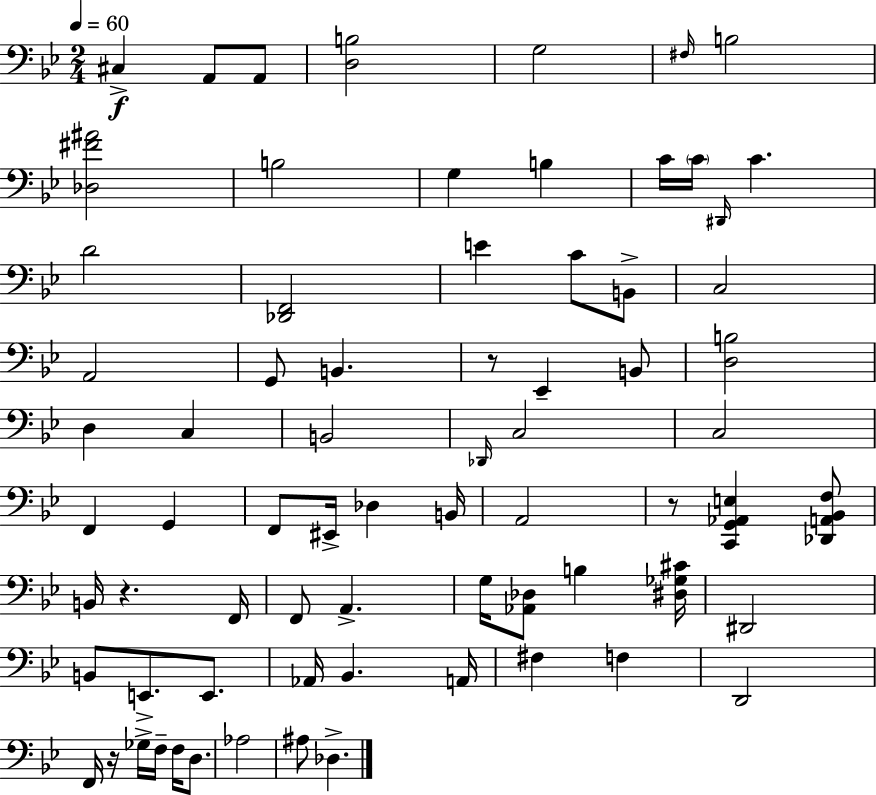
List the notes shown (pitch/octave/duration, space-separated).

C#3/q A2/e A2/e [D3,B3]/h G3/h {F#3/s} B3/h [Db3,F#4,A#4]/h B3/h G3/q B3/q C4/s C4/s {D#2/s} C4/q. D4/h [Db2,F2]/h E4/q C4/e B2/e C3/h A2/h G2/e B2/q. R/e Eb2/q B2/e [D3,B3]/h D3/q C3/q B2/h {Db2/s} C3/h C3/h F2/q G2/q F2/e E#2/s Db3/q B2/s A2/h R/e [C2,G2,Ab2,E3]/q [Db2,A2,Bb2,F3]/e B2/s R/q. F2/s F2/e A2/q. G3/s [Ab2,Db3]/e B3/q [D#3,Gb3,C#4]/s D#2/h B2/e E2/e. E2/e. Ab2/s Bb2/q. A2/s F#3/q F3/q D2/h F2/s R/s Gb3/s F3/s F3/s D3/e. Ab3/h A#3/e Db3/q.